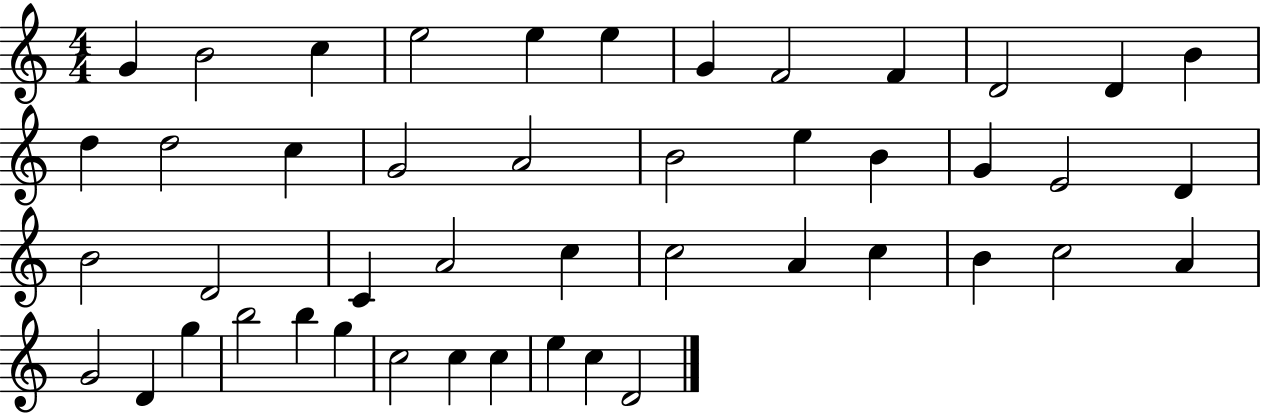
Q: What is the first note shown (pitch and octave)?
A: G4